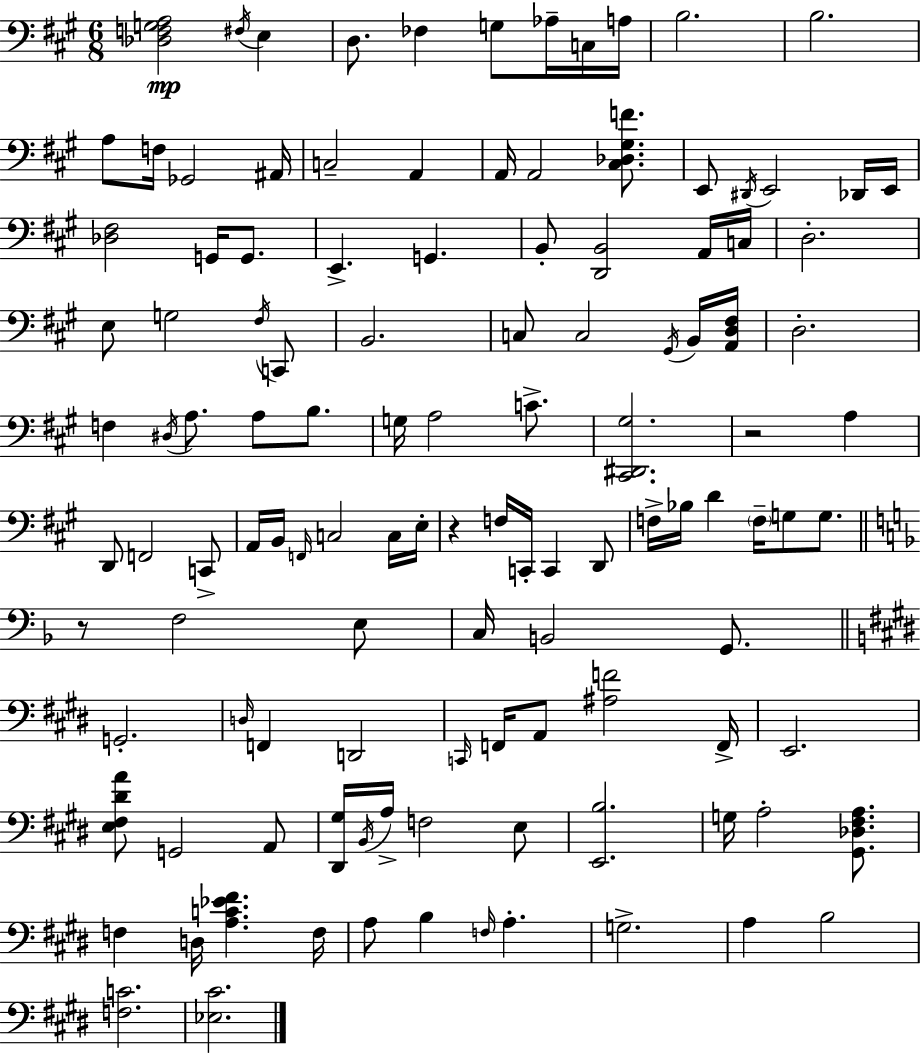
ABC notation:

X:1
T:
M:6/8
L:1/8
K:A clef=bass
!mp![_D,=F,=G,A,]4 {/^F,/2} E,2 | D,3/2 _F,2 =G, !tenuto!_A,/2 =C,/2 =A,/2 | B,6 | B,6 |
A, =F,/2 _G,,4 ^A,,/2 | !tenuto!=C,4 A,,2 | A,,/2 A,,4 [C,_D,G,=F]3/2 | E,, {/^D,,/2} E,,4 _D,,/2 E,,/2 |
[_D,F,]4 =G,,/2 =G,,3/2 | !accent!E,,3 =G,,3 | .B,, [D,,B,,]4 A,,/2 =C,/2 | .D,6 |
E, =G,4 {/F,/2} =C,, | B,,6 | =C, =C,4 {/G,,/2} B,,/2 [A,,D,F,]/2 | .D,6 |
=F,2 {/^D,/2} A,3/2 A, B,3/2 | =G,/2 A,4 !accent!=C3/2 | [C,,^D,,G,]6 | z4 A,2 |
D,, =F,,4 !accent!=C,, | A,,/2 B,,/2 {=F,,/2} =C,4 =C,/2 .E,/2 | z2 =F,/2 .=C,,/2 =C,,2 D,, | !accent!=F,/2 _B,/2 D2 !tenuto!=F,/2 =G, =G,3/2 ||
K:F clef=bass
z F,4 E, | C,/2 =B,,4 G,,3/2 ||
K:E clef=bass
.=G,,6 | {=D,/2} =F,,2 =D,,4 | {=C,,/2} =F,,/2 A,, [^A,=F]4 !accent!=F,,/2 | E,,6 |
[E,F,DA] =G,,4 A,, | [D,,G,]/2 {/B,,/2} !accent!A,/2 =F,4 E, | [E,,B,]6 | =G,/2 .A,4 [^G,,_D,F,A,]3/2 |
=F,2 =D,/2 [A,=C_E^F]3 =F,/2 | A, B,2 {=F,/2} .A,3 | !accent!=G,6 | A,2 B,4 |
[=F,=C]6 | [_E,C]6 |]